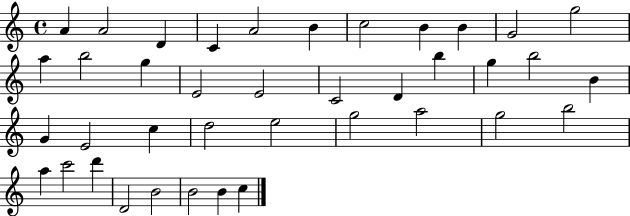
X:1
T:
M:C
L:1/8
K:C
A2 A4 D2 | C2 A4 B2 | c4 B2 B2 | G4 g4 |
a2 b4 g2 | E4 E4 | C4 D2 b2 | g2 b4 B2 |
G2 E4 c2 | d4 e4 | g4 a4 | g4 b4 |
a2 c'4 d'2 | D4 B4 | B4 B2 c2 |]